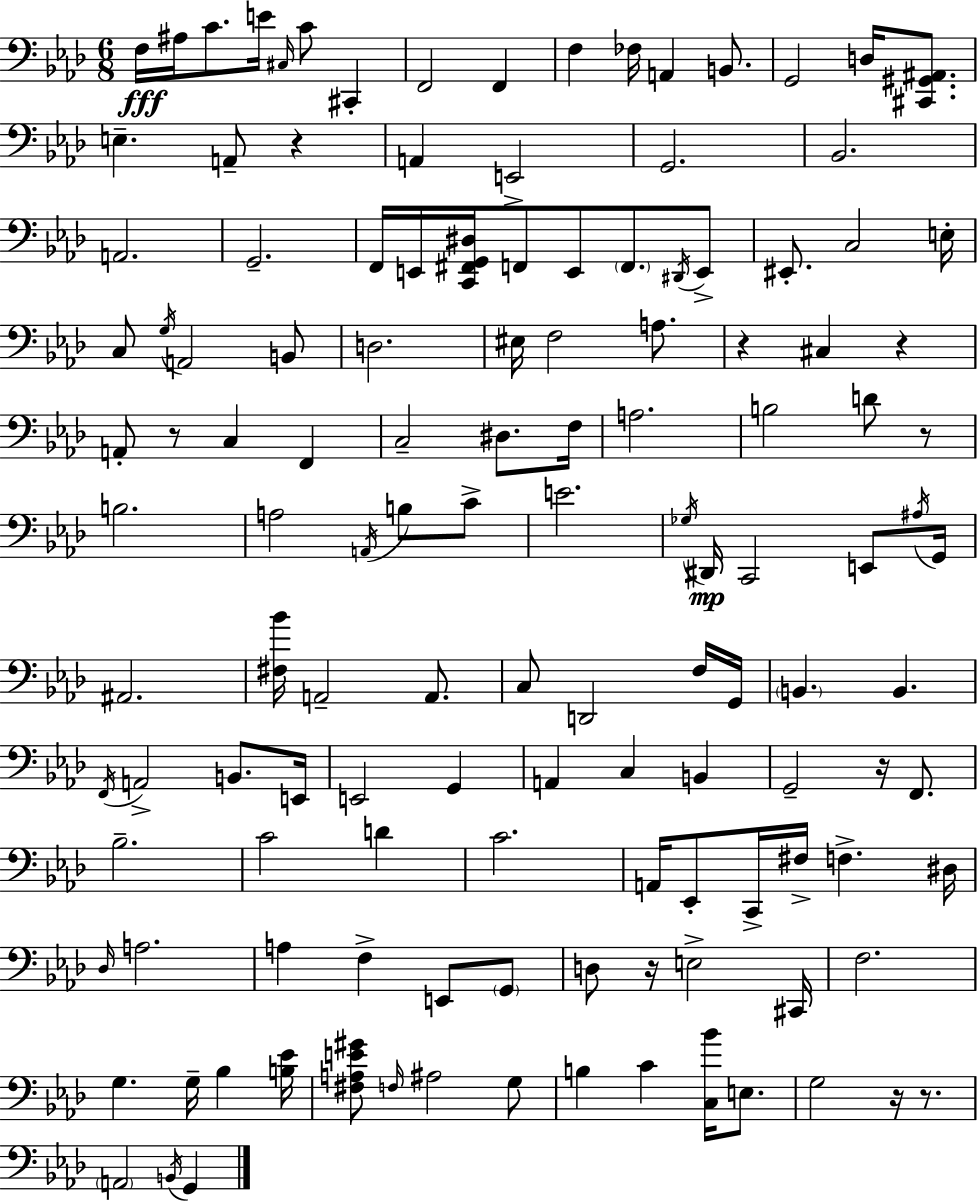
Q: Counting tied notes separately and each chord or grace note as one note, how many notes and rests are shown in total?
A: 131